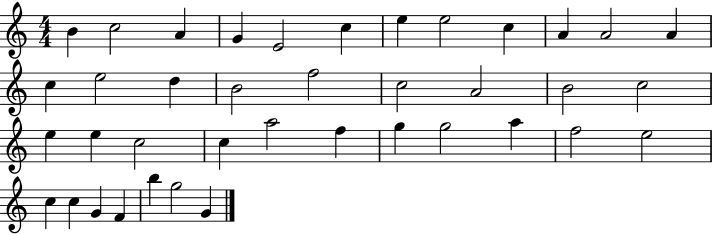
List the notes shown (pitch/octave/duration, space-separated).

B4/q C5/h A4/q G4/q E4/h C5/q E5/q E5/h C5/q A4/q A4/h A4/q C5/q E5/h D5/q B4/h F5/h C5/h A4/h B4/h C5/h E5/q E5/q C5/h C5/q A5/h F5/q G5/q G5/h A5/q F5/h E5/h C5/q C5/q G4/q F4/q B5/q G5/h G4/q